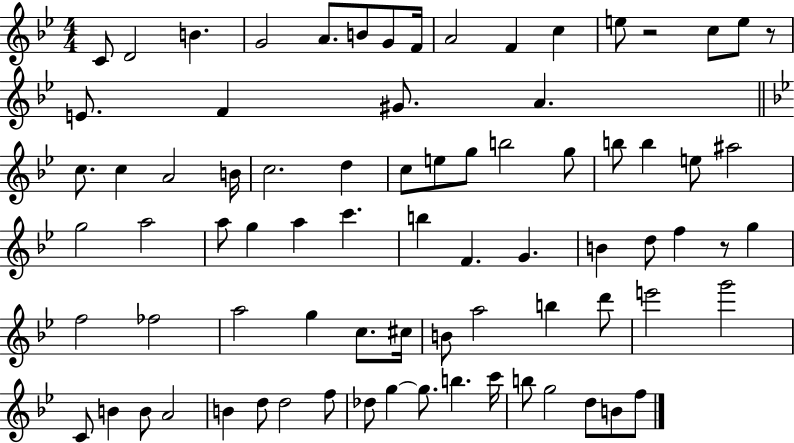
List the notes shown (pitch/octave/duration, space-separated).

C4/e D4/h B4/q. G4/h A4/e. B4/e G4/e F4/s A4/h F4/q C5/q E5/e R/h C5/e E5/e R/e E4/e. F4/q G#4/e. A4/q. C5/e. C5/q A4/h B4/s C5/h. D5/q C5/e E5/e G5/e B5/h G5/e B5/e B5/q E5/e A#5/h G5/h A5/h A5/e G5/q A5/q C6/q. B5/q F4/q. G4/q. B4/q D5/e F5/q R/e G5/q F5/h Fb5/h A5/h G5/q C5/e. C#5/s B4/e A5/h B5/q D6/e E6/h G6/h C4/e B4/q B4/e A4/h B4/q D5/e D5/h F5/e Db5/e G5/q G5/e. B5/q. C6/s B5/e G5/h D5/e B4/e F5/e